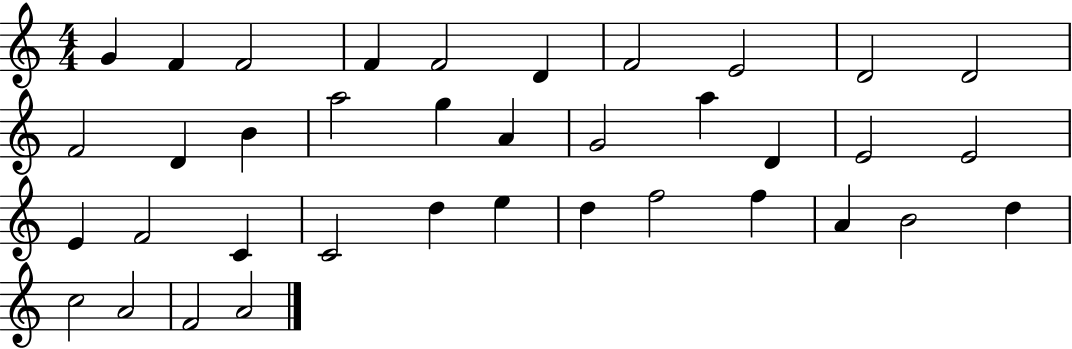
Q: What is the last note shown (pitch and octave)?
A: A4